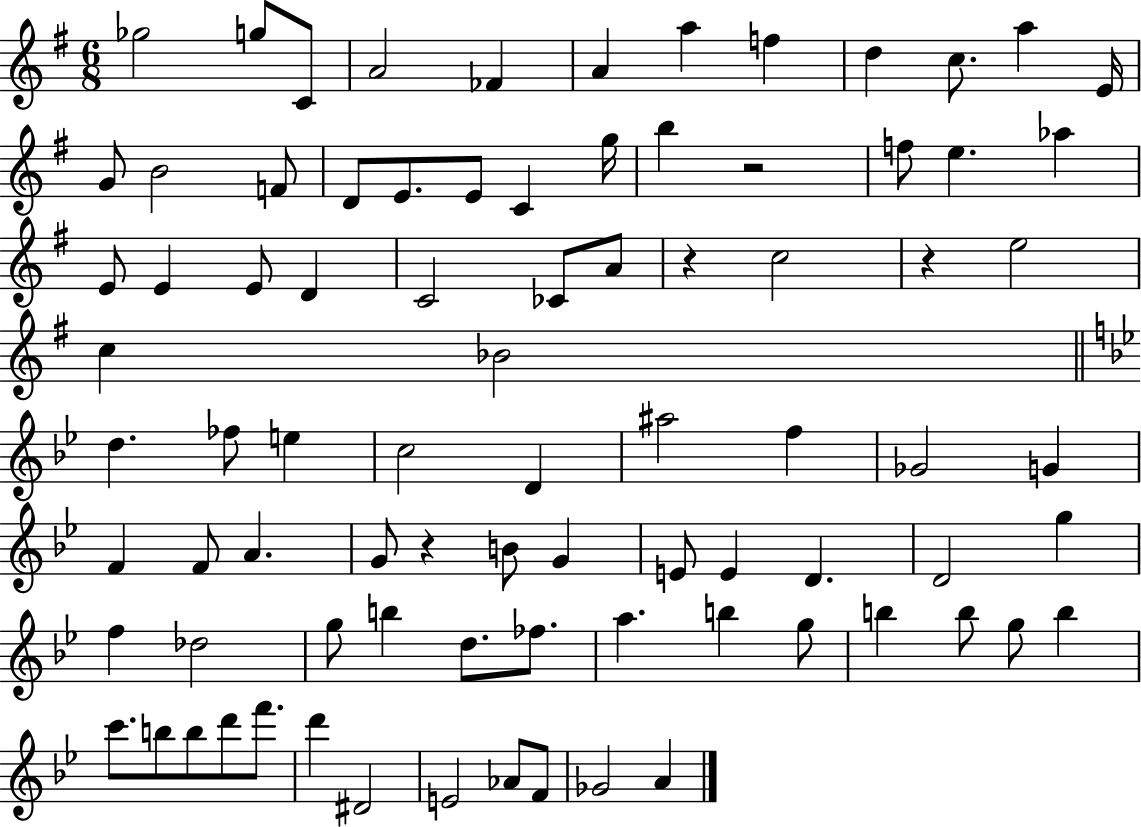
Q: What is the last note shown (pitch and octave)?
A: A4